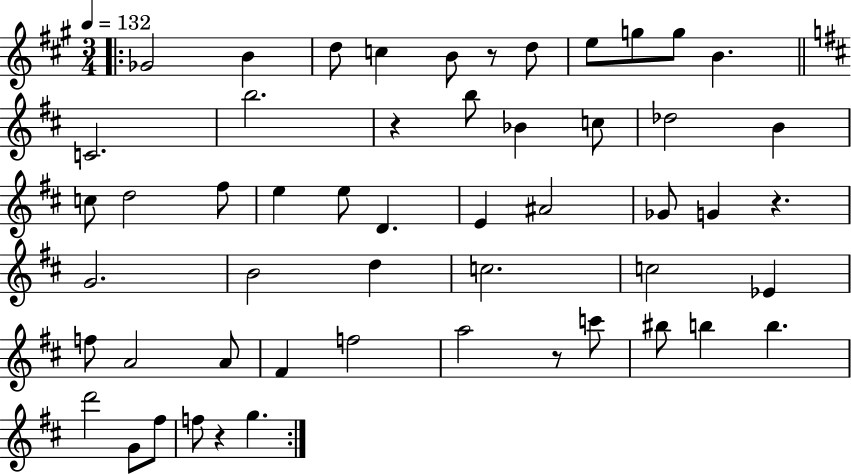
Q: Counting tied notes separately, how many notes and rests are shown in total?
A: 53